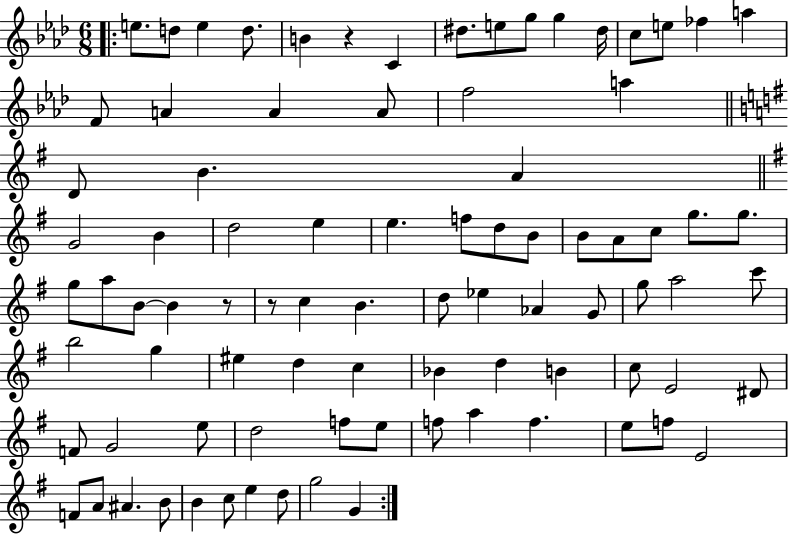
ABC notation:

X:1
T:
M:6/8
L:1/8
K:Ab
|: =e3/2 =d =e2 =d3/2 | =B2 z2 C2 | ^d3/2 =e g g2 ^d/2 | c =e _f2 =a2 |
F =A2 =A2 =A | f4 =a2 ||
K:G
D B3 A2 ||
K:G
G4 B2 | d4 e2 | e3 =f d B | B A c g3/2 g3/2 |
g a B- B2 z | z c2 B3 | d _e2 _A2 G | g a4 c' |
b4 g2 | ^e2 d2 c2 | _B2 d2 =B2 | c E4 ^D |
=F G4 e | d4 =f e | =f a2 =f3 | e =f E4 |
=F A ^A3 B | B2 c e2 d | g4 G2 :|